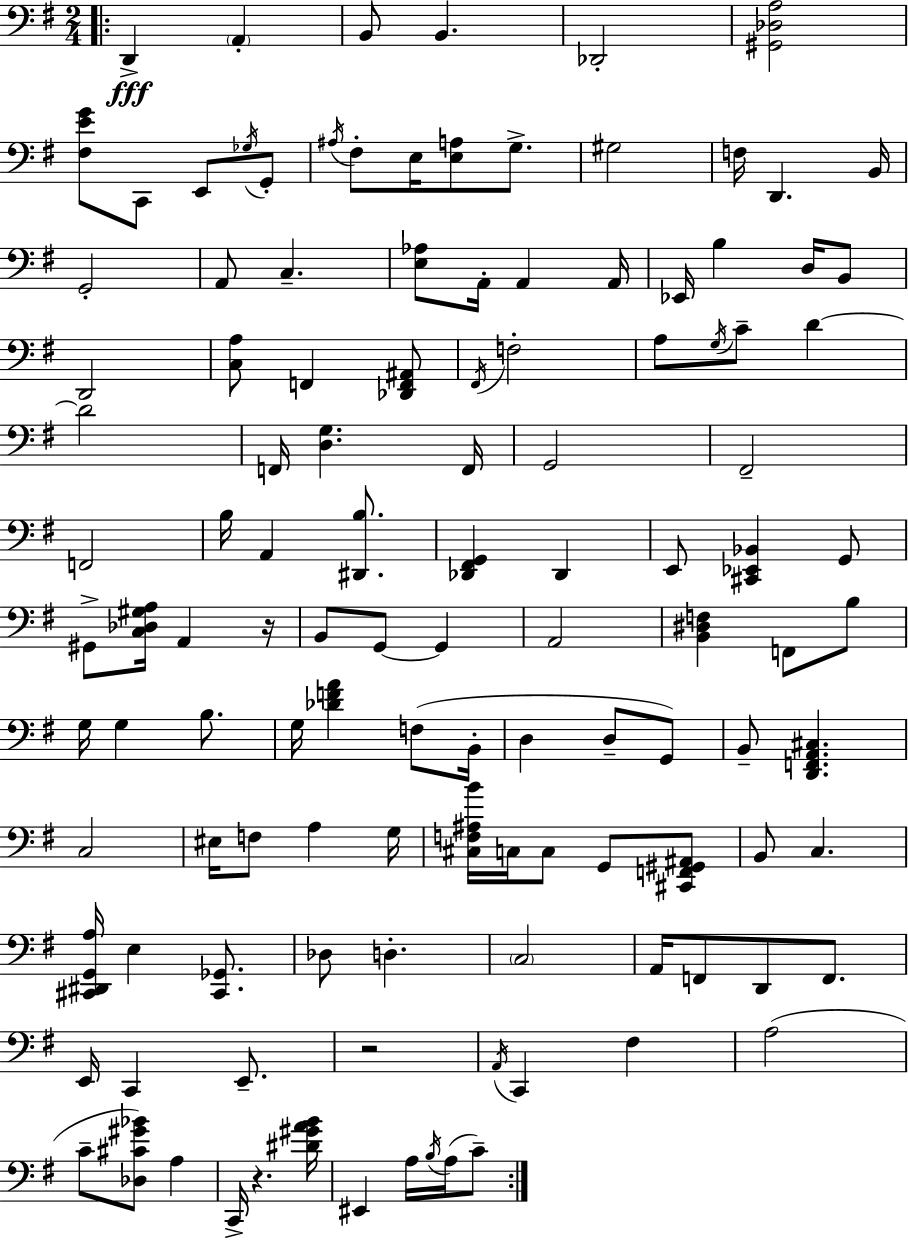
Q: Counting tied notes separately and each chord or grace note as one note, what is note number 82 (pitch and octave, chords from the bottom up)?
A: A3